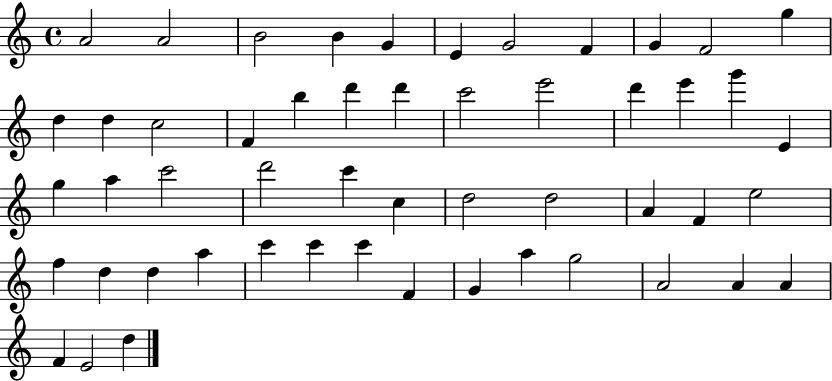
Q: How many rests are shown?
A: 0